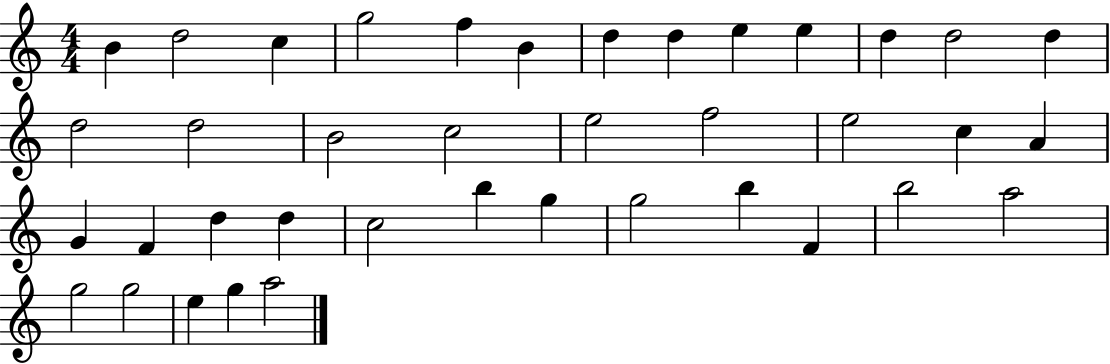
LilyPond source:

{
  \clef treble
  \numericTimeSignature
  \time 4/4
  \key c \major
  b'4 d''2 c''4 | g''2 f''4 b'4 | d''4 d''4 e''4 e''4 | d''4 d''2 d''4 | \break d''2 d''2 | b'2 c''2 | e''2 f''2 | e''2 c''4 a'4 | \break g'4 f'4 d''4 d''4 | c''2 b''4 g''4 | g''2 b''4 f'4 | b''2 a''2 | \break g''2 g''2 | e''4 g''4 a''2 | \bar "|."
}